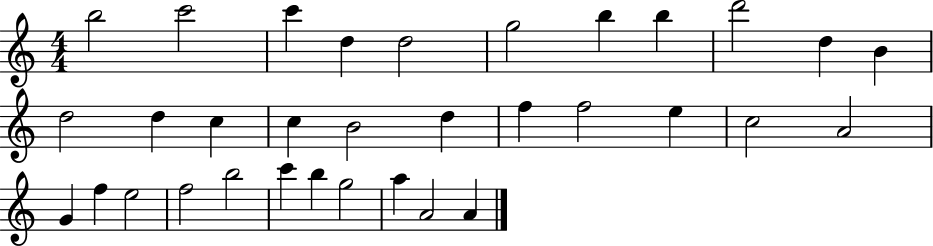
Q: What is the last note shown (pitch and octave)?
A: A4